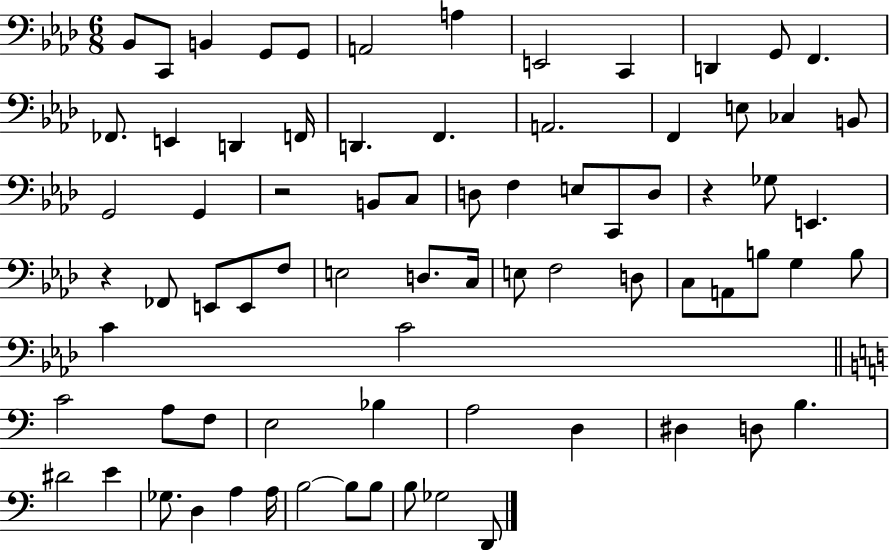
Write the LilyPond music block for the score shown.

{
  \clef bass
  \numericTimeSignature
  \time 6/8
  \key aes \major
  bes,8 c,8 b,4 g,8 g,8 | a,2 a4 | e,2 c,4 | d,4 g,8 f,4. | \break fes,8. e,4 d,4 f,16 | d,4. f,4. | a,2. | f,4 e8 ces4 b,8 | \break g,2 g,4 | r2 b,8 c8 | d8 f4 e8 c,8 d8 | r4 ges8 e,4. | \break r4 fes,8 e,8 e,8 f8 | e2 d8. c16 | e8 f2 d8 | c8 a,8 b8 g4 b8 | \break c'4 c'2 | \bar "||" \break \key c \major c'2 a8 f8 | e2 bes4 | a2 d4 | dis4 d8 b4. | \break dis'2 e'4 | ges8. d4 a4 a16 | b2~ b8 b8 | b8 ges2 d,8 | \break \bar "|."
}